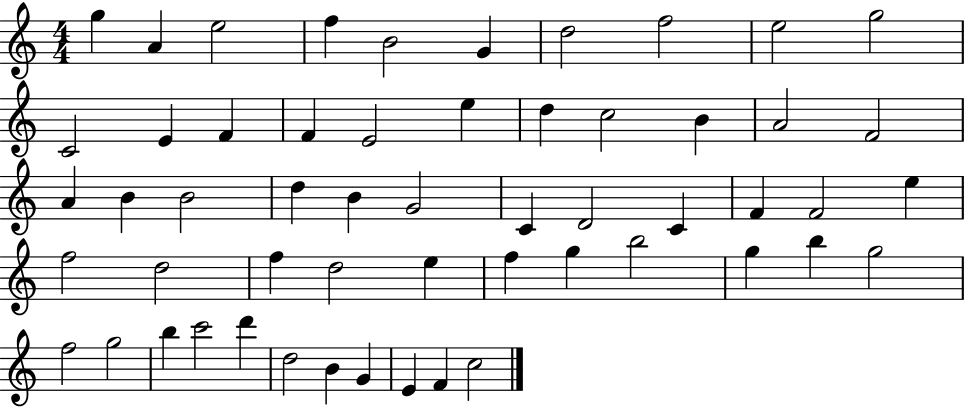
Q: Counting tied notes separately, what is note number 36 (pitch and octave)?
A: F5